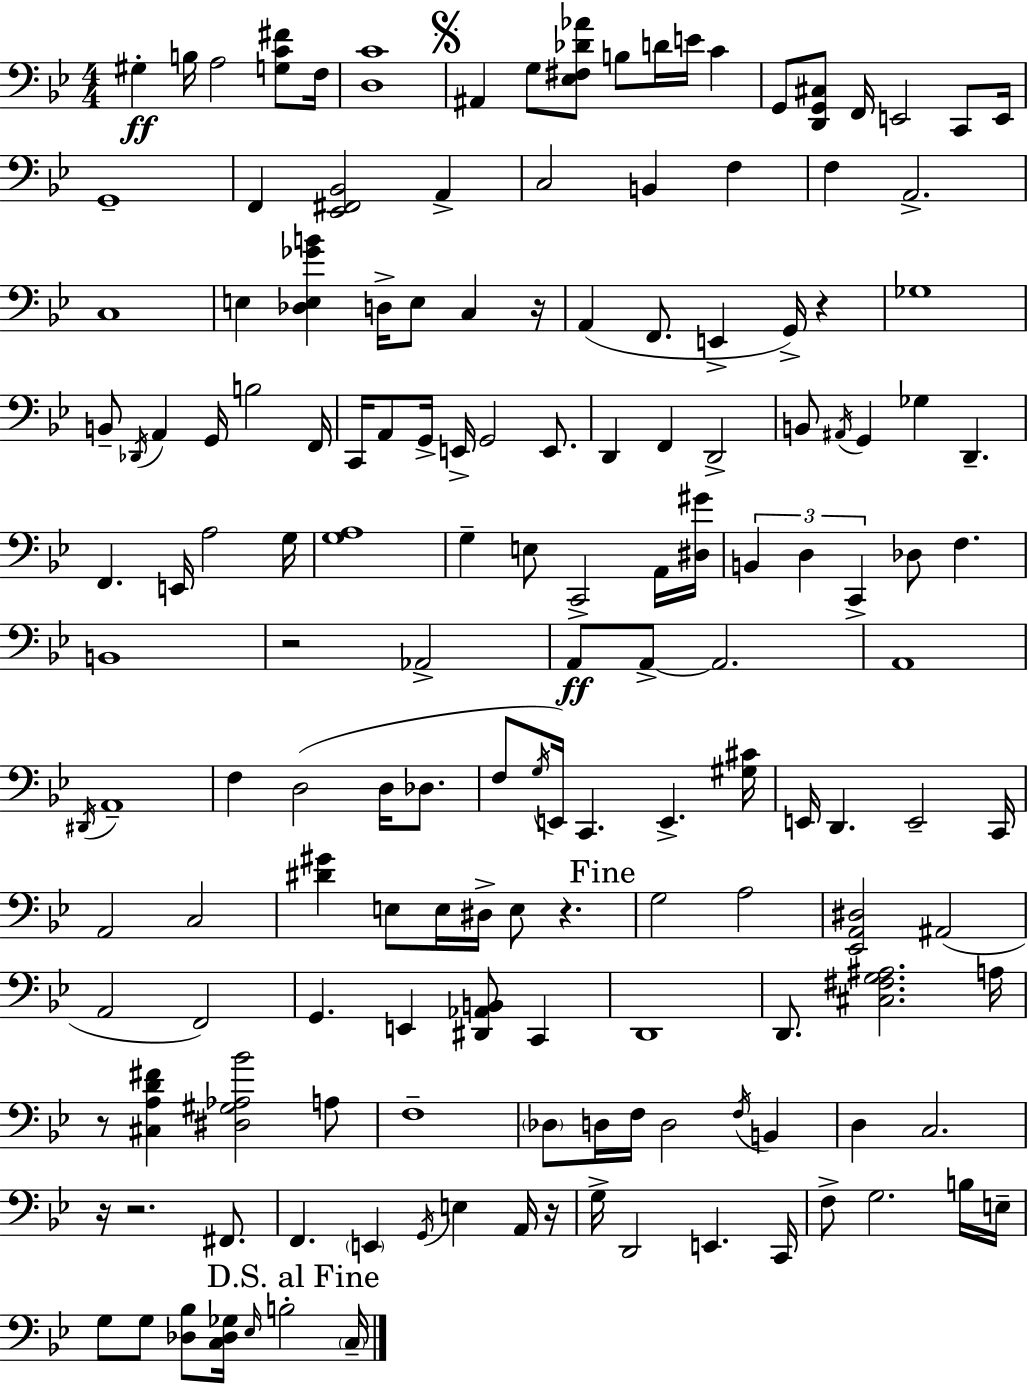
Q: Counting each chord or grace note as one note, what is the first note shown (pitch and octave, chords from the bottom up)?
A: G#3